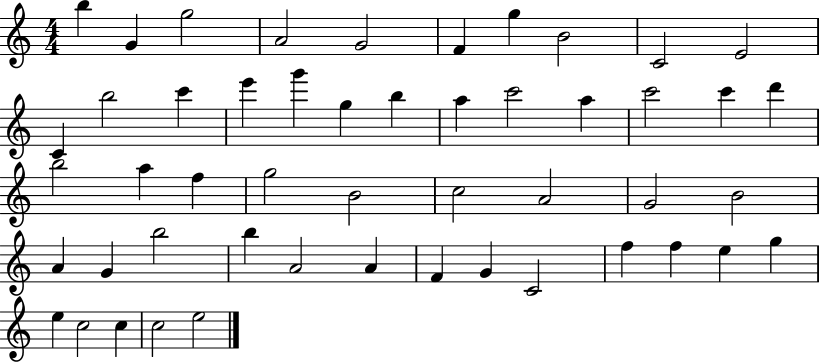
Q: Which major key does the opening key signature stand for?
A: C major